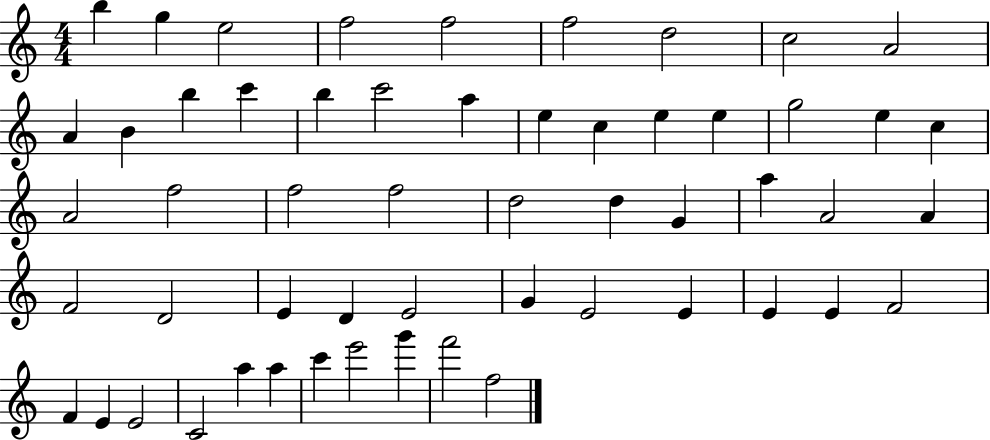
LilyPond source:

{
  \clef treble
  \numericTimeSignature
  \time 4/4
  \key c \major
  b''4 g''4 e''2 | f''2 f''2 | f''2 d''2 | c''2 a'2 | \break a'4 b'4 b''4 c'''4 | b''4 c'''2 a''4 | e''4 c''4 e''4 e''4 | g''2 e''4 c''4 | \break a'2 f''2 | f''2 f''2 | d''2 d''4 g'4 | a''4 a'2 a'4 | \break f'2 d'2 | e'4 d'4 e'2 | g'4 e'2 e'4 | e'4 e'4 f'2 | \break f'4 e'4 e'2 | c'2 a''4 a''4 | c'''4 e'''2 g'''4 | f'''2 f''2 | \break \bar "|."
}